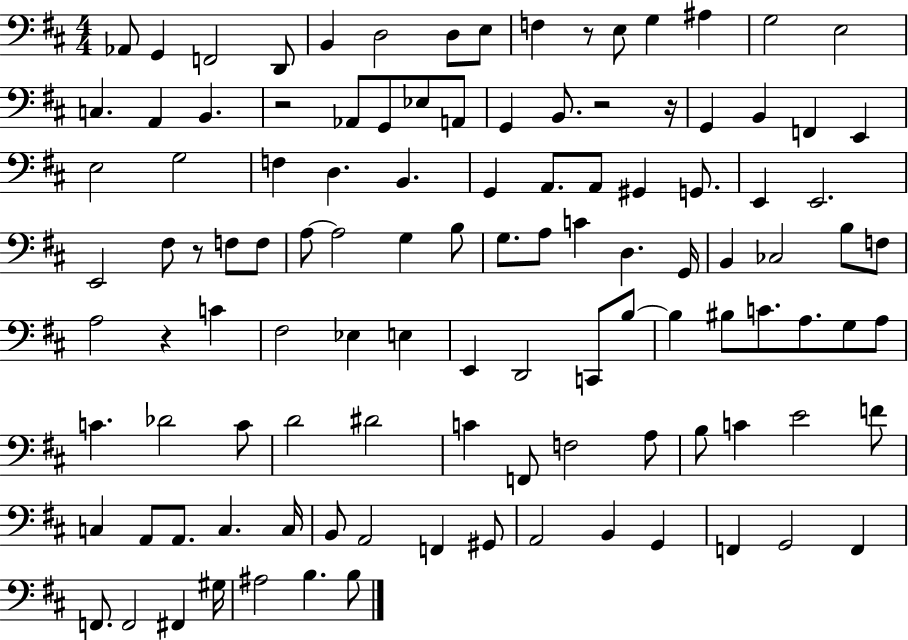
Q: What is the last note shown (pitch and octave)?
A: B3